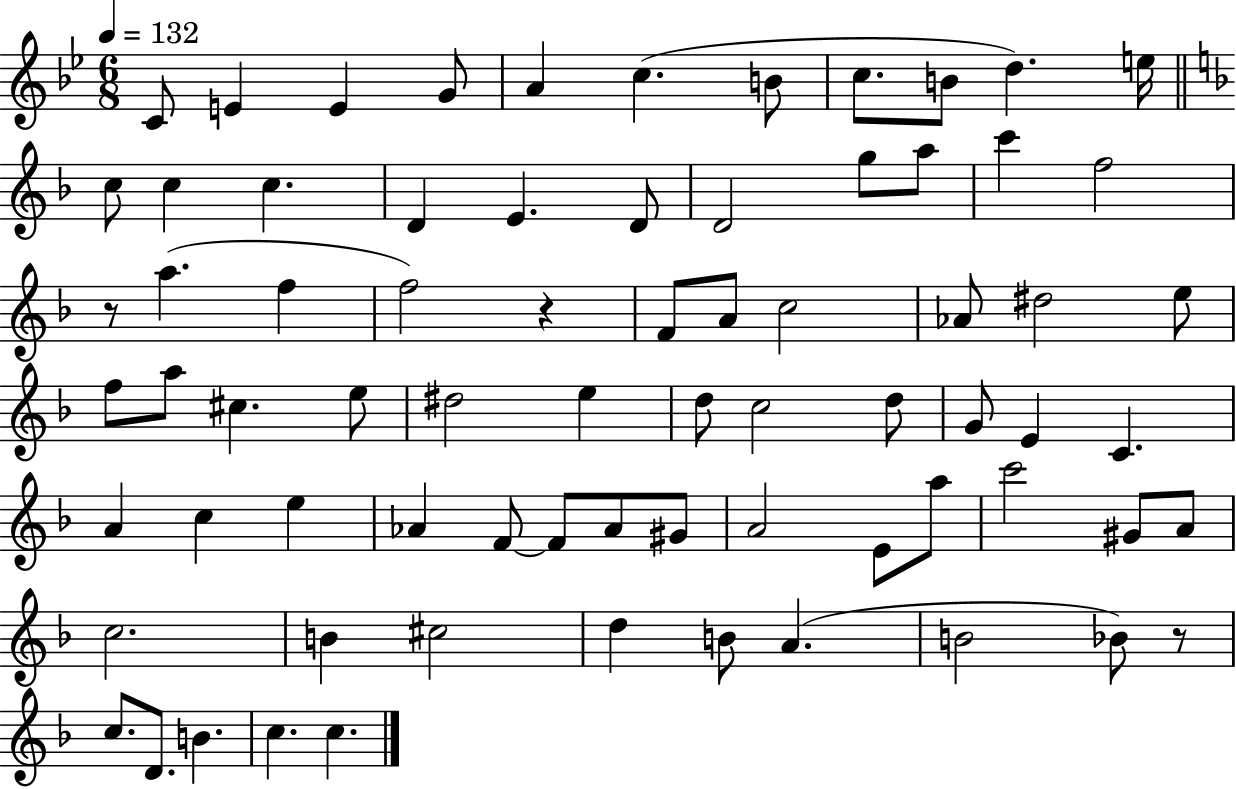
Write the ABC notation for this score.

X:1
T:
M:6/8
L:1/8
Q:1/4=132
K:Bb
C =E2 =E2 G | A2 (c3 =B | c3/2 =B d3) =e/2 ||
K:Dm
c c2 c3 | D2 E3 D | D4 g a | c'2 f4 |
z (a3 f2 | f4) z2 | F A c4 | _A ^d4 e |
f a ^c3 e | ^d4 e2 | d c4 d | G E2 C3 |
A2 c2 e2 | _A2 F- F _A ^G | A4 E a | c'4 ^G A |
c6 | =B2 ^c4 | d2 =B (A3 | =B4 _B) z |
c3/2 D3/2 =B3 | c3 c3 |]